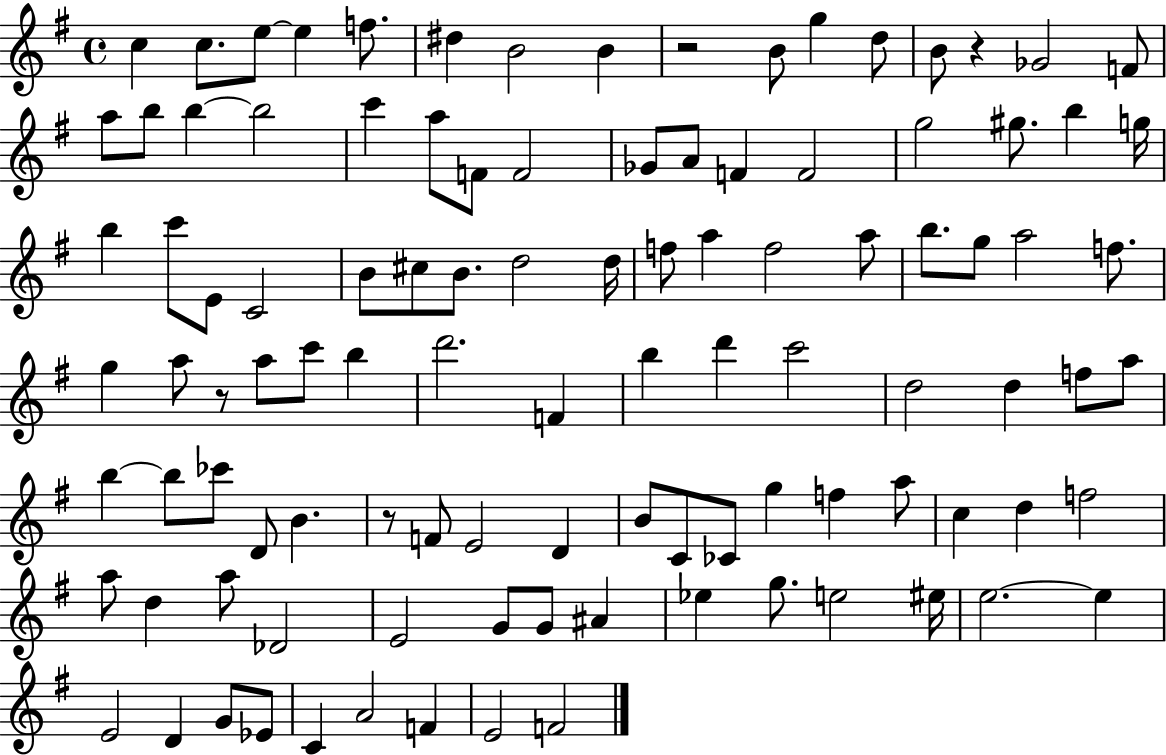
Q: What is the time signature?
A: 4/4